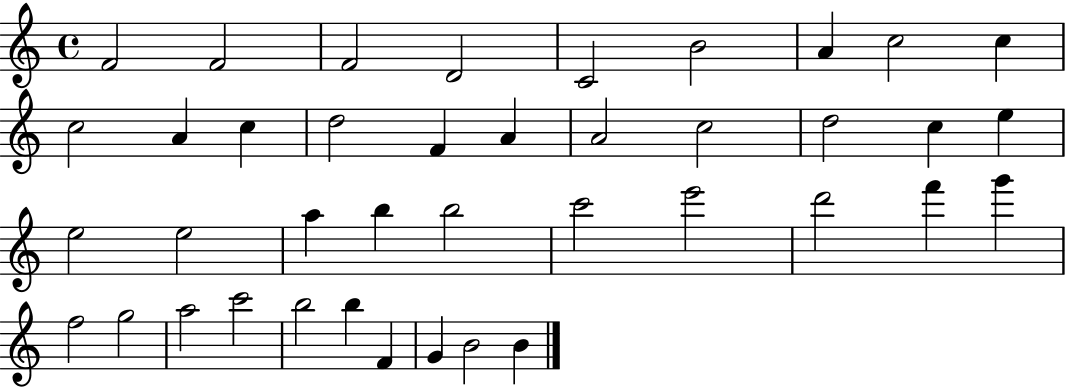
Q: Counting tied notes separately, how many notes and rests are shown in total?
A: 40